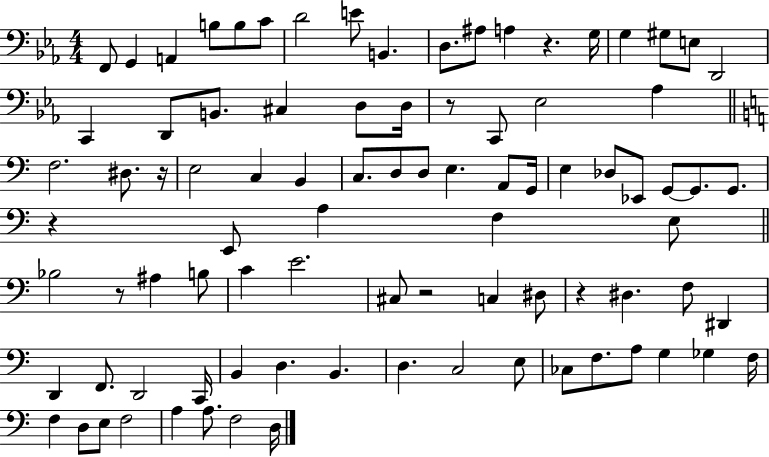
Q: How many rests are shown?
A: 7